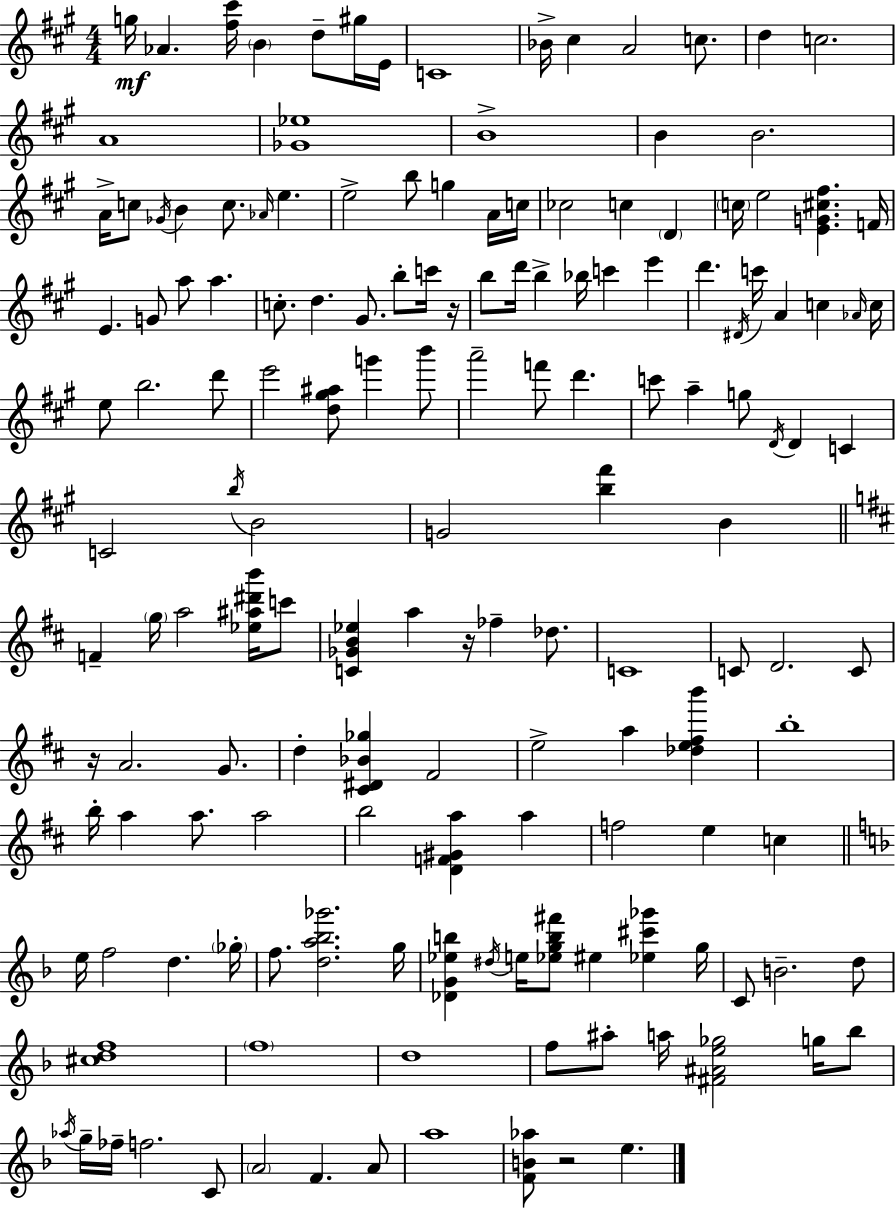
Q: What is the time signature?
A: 4/4